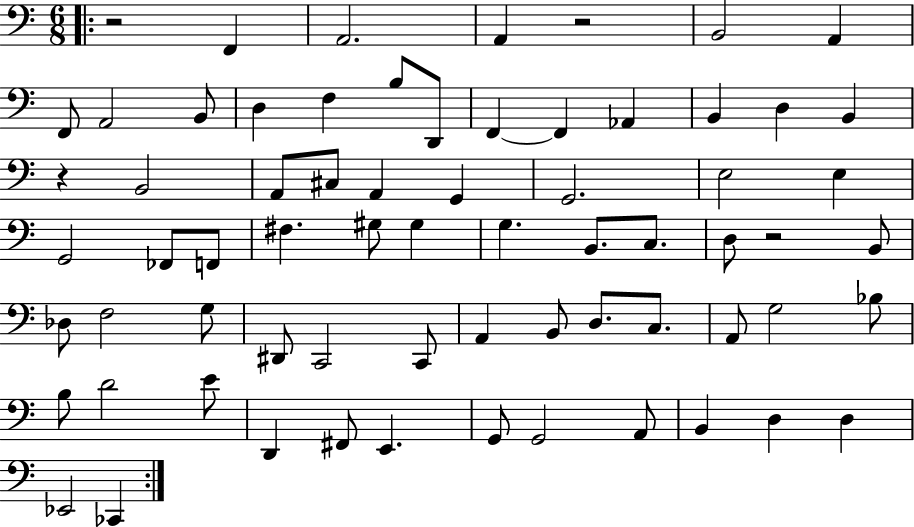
X:1
T:
M:6/8
L:1/8
K:C clef=bass
|: z4 F,,2 | A,,6 | A,,2 z4 | B,,4 A,,2 |
F,, A,,4 B,, | D,2 F,2 B, D,, | F,,2- F,,2 _A,,2 | B,,2 D,2 B,,2 |
z2 B,,4 | A,, ^C, A,,2 G,,2 | G,,6 | E,4 E,2 |
G,,4 _F,, =F,, | ^F,3 ^G, ^G,2 | G,3 B,,3/2 C,3/2 | D, z4 B,, |
_D, F,4 G, | ^D,, C,,4 C,, | A,,2 B,, D,3/2 C,3/2 | A,, G,4 _B, |
B, D4 E | D,,2 ^F,, E,,3 | G,, G,,4 A,, | B,,2 D,2 D,2 |
_E,,4 _C,,2 :|